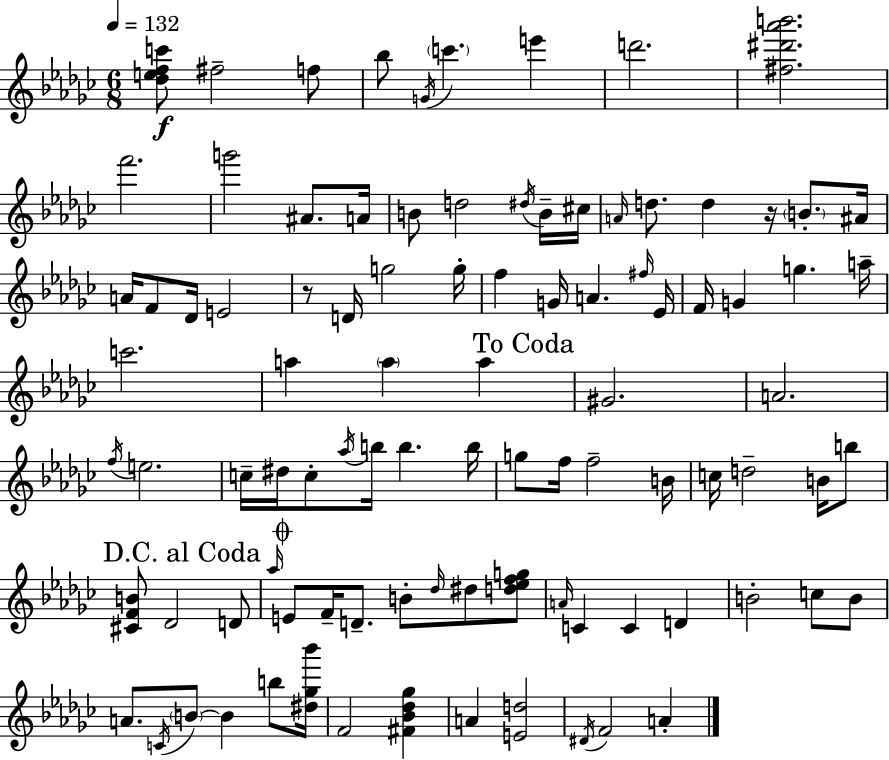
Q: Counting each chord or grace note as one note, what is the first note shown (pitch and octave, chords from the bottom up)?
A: [Db5,E5,F5,C6]